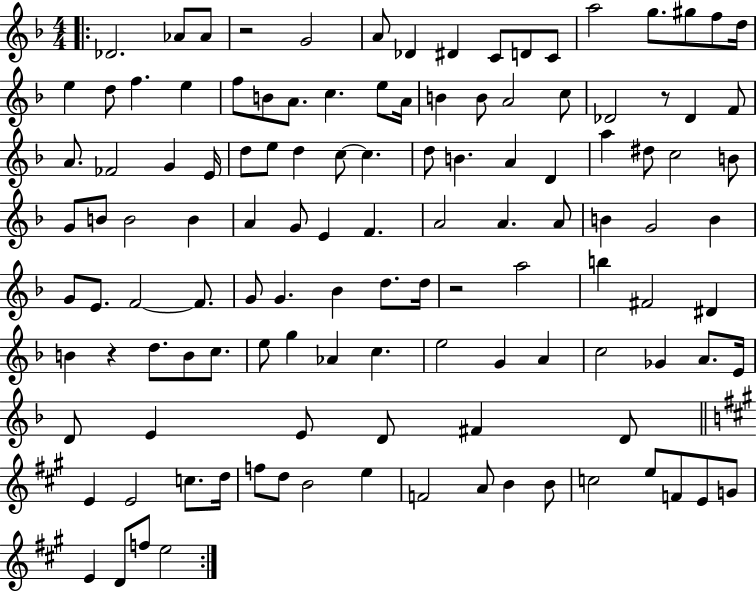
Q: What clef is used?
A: treble